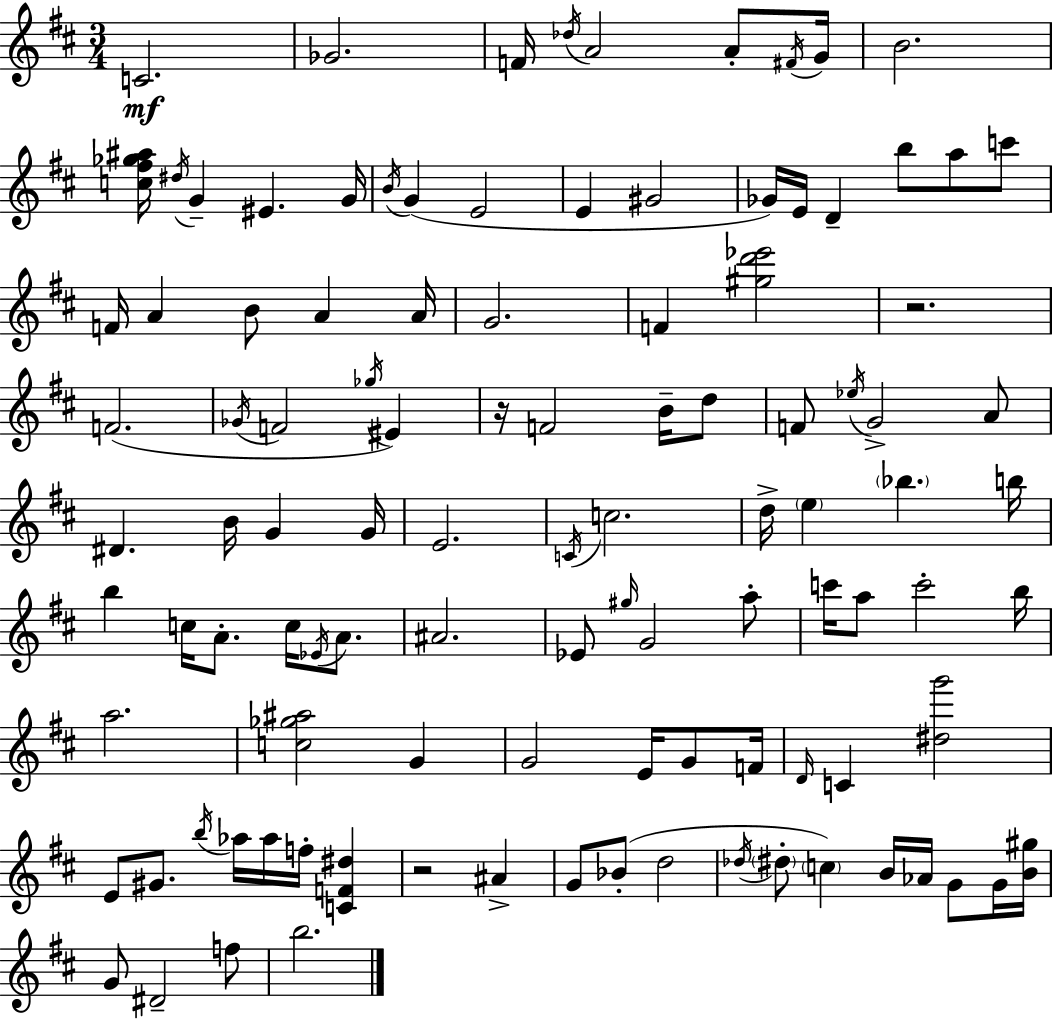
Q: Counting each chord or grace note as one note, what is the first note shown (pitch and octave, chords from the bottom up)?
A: C4